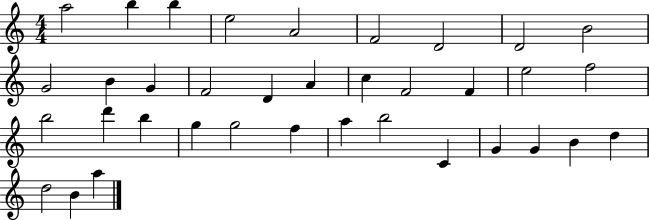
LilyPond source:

{
  \clef treble
  \numericTimeSignature
  \time 4/4
  \key c \major
  a''2 b''4 b''4 | e''2 a'2 | f'2 d'2 | d'2 b'2 | \break g'2 b'4 g'4 | f'2 d'4 a'4 | c''4 f'2 f'4 | e''2 f''2 | \break b''2 d'''4 b''4 | g''4 g''2 f''4 | a''4 b''2 c'4 | g'4 g'4 b'4 d''4 | \break d''2 b'4 a''4 | \bar "|."
}